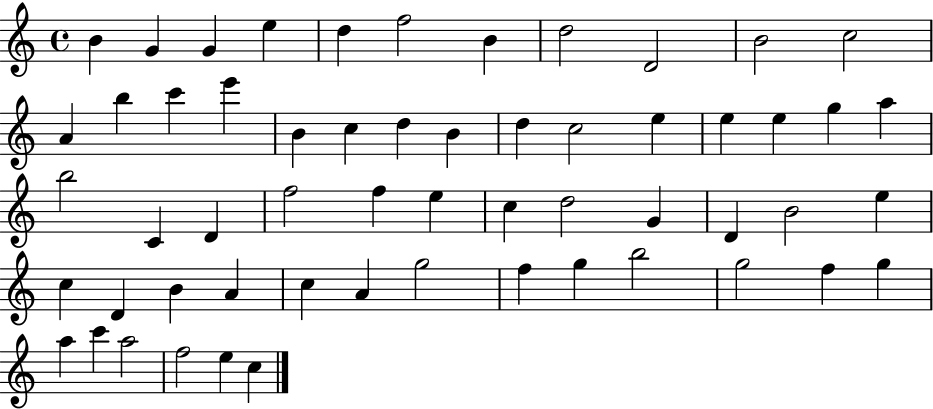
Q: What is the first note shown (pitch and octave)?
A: B4